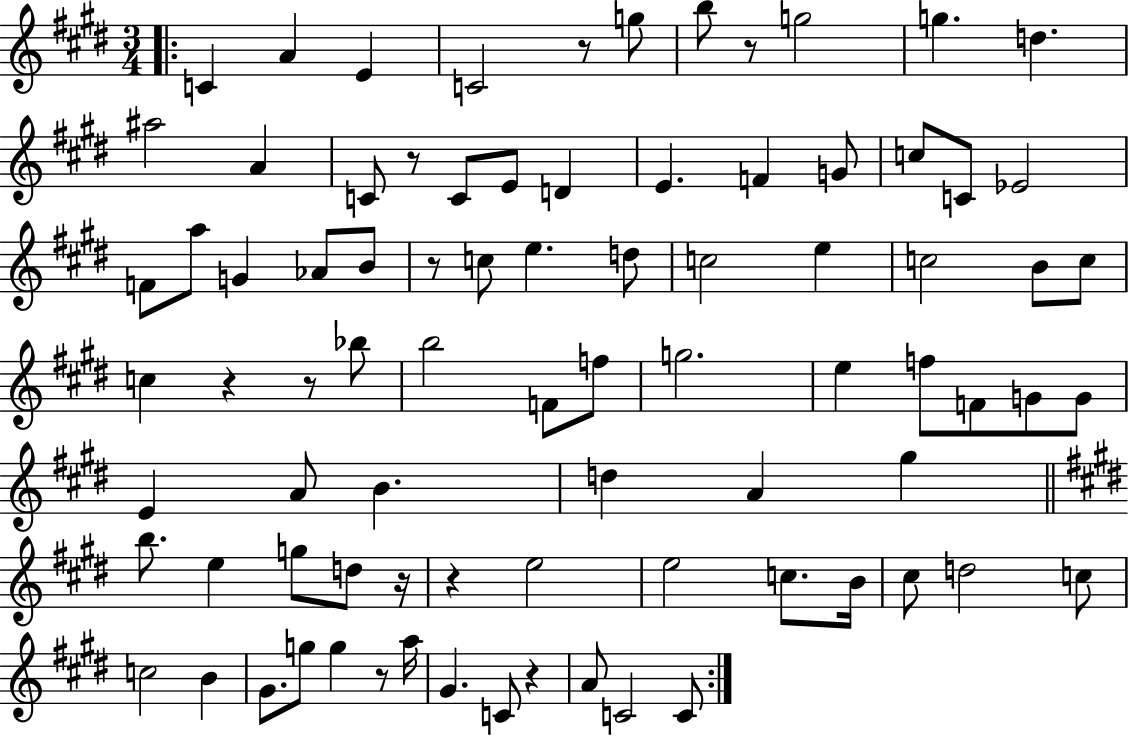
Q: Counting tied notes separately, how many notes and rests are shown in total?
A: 83